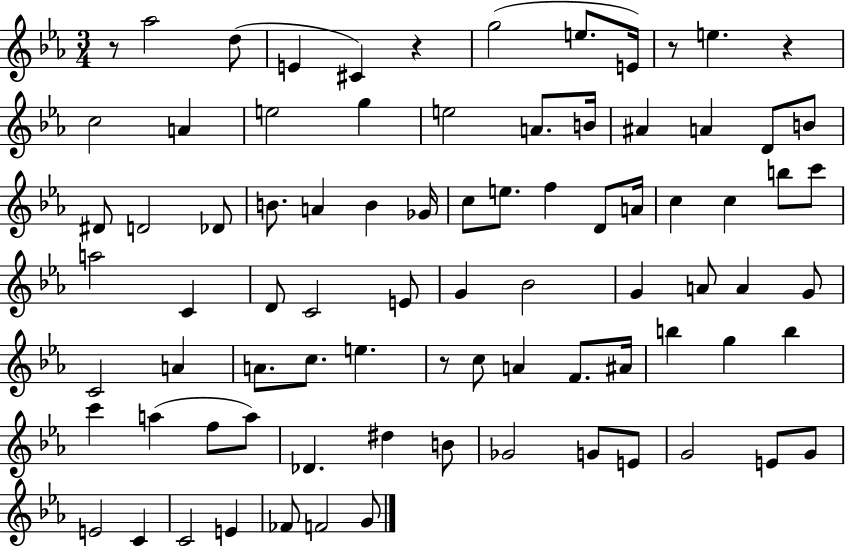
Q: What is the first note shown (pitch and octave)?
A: Ab5